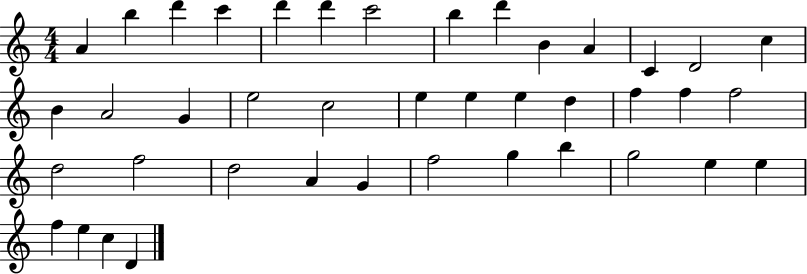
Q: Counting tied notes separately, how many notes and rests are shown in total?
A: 41